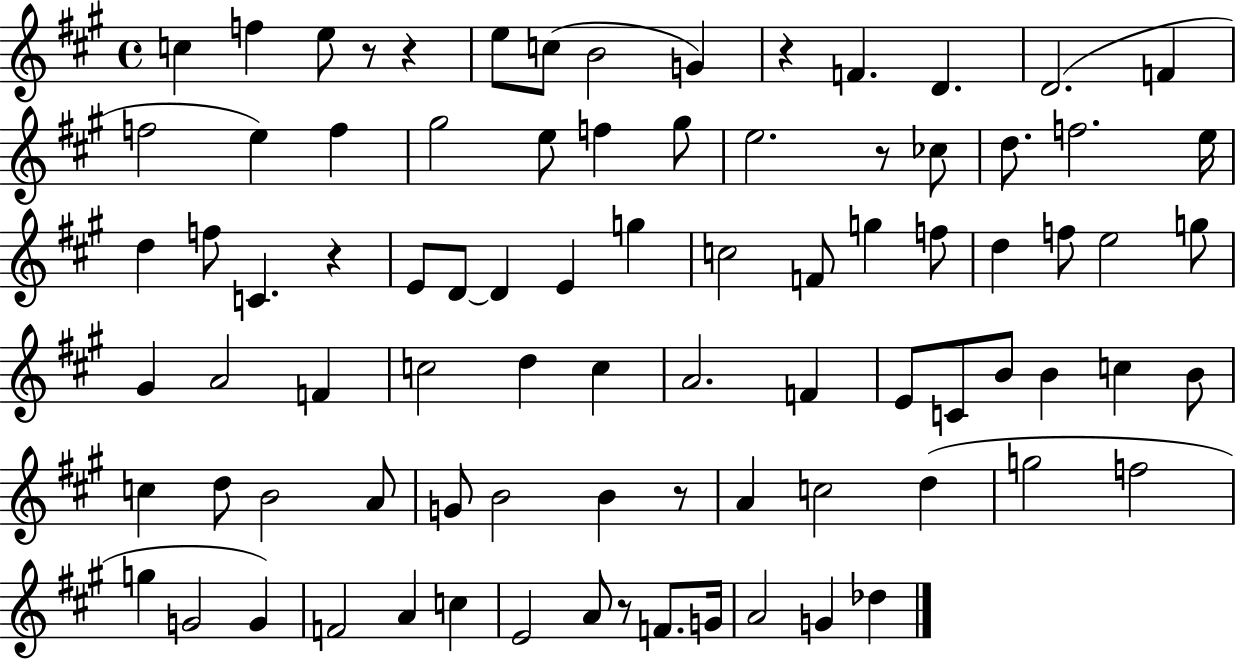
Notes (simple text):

C5/q F5/q E5/e R/e R/q E5/e C5/e B4/h G4/q R/q F4/q. D4/q. D4/h. F4/q F5/h E5/q F5/q G#5/h E5/e F5/q G#5/e E5/h. R/e Cb5/e D5/e. F5/h. E5/s D5/q F5/e C4/q. R/q E4/e D4/e D4/q E4/q G5/q C5/h F4/e G5/q F5/e D5/q F5/e E5/h G5/e G#4/q A4/h F4/q C5/h D5/q C5/q A4/h. F4/q E4/e C4/e B4/e B4/q C5/q B4/e C5/q D5/e B4/h A4/e G4/e B4/h B4/q R/e A4/q C5/h D5/q G5/h F5/h G5/q G4/h G4/q F4/h A4/q C5/q E4/h A4/e R/e F4/e. G4/s A4/h G4/q Db5/q